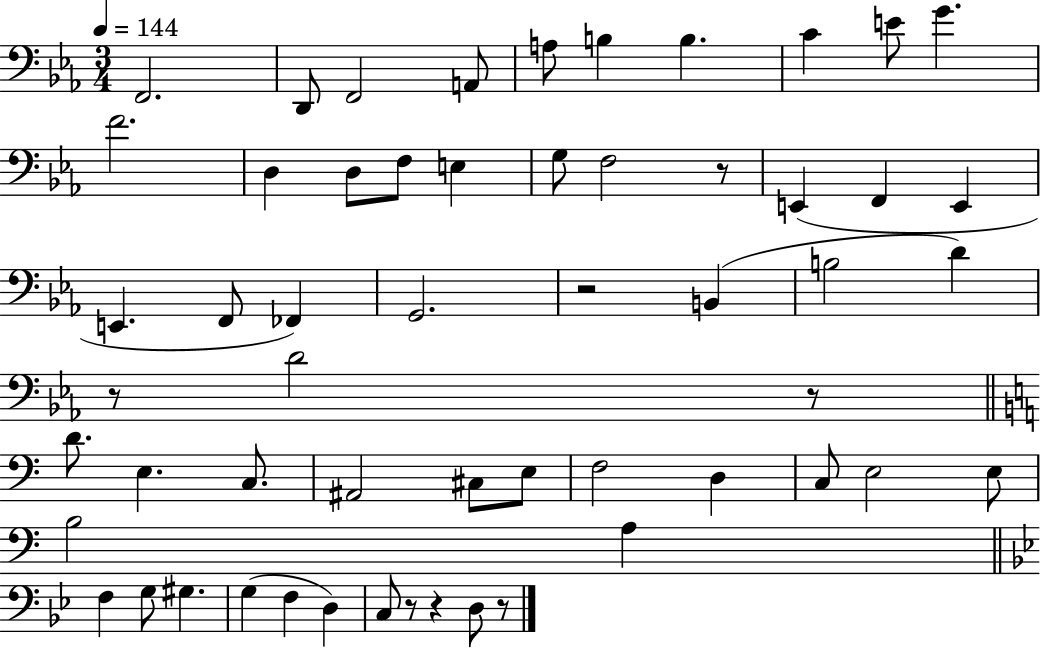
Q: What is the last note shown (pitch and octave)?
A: D3